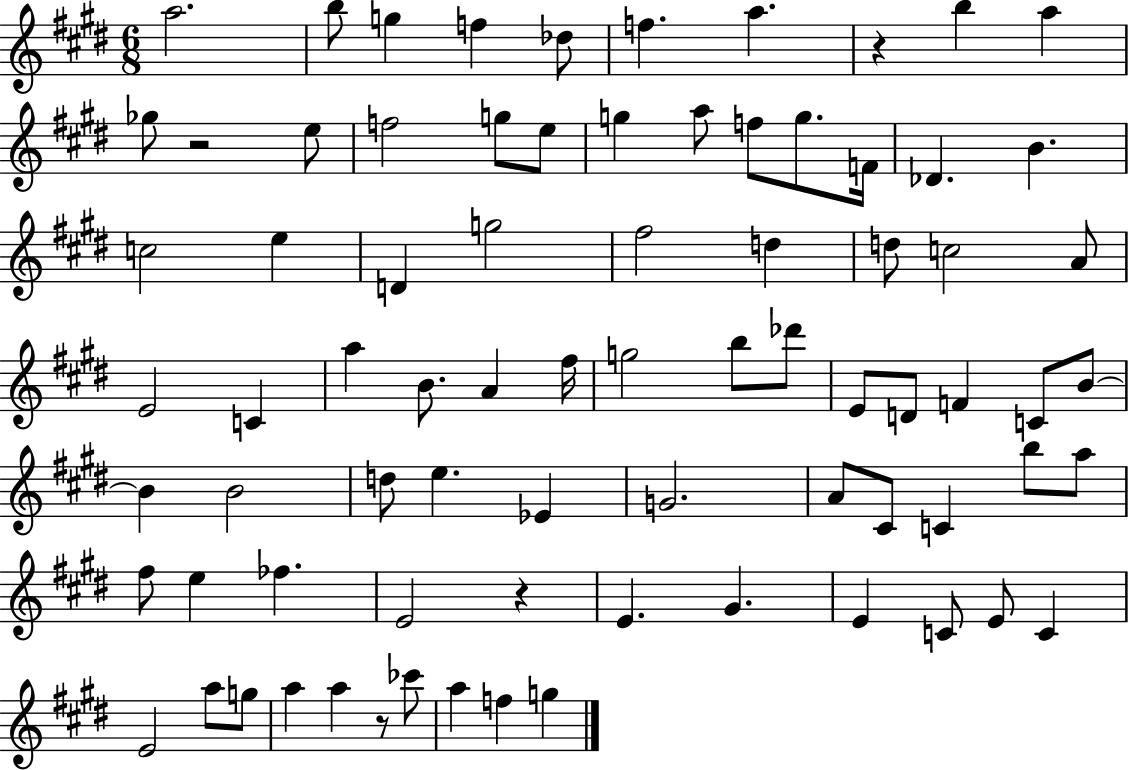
{
  \clef treble
  \numericTimeSignature
  \time 6/8
  \key e \major
  a''2. | b''8 g''4 f''4 des''8 | f''4. a''4. | r4 b''4 a''4 | \break ges''8 r2 e''8 | f''2 g''8 e''8 | g''4 a''8 f''8 g''8. f'16 | des'4. b'4. | \break c''2 e''4 | d'4 g''2 | fis''2 d''4 | d''8 c''2 a'8 | \break e'2 c'4 | a''4 b'8. a'4 fis''16 | g''2 b''8 des'''8 | e'8 d'8 f'4 c'8 b'8~ | \break b'4 b'2 | d''8 e''4. ees'4 | g'2. | a'8 cis'8 c'4 b''8 a''8 | \break fis''8 e''4 fes''4. | e'2 r4 | e'4. gis'4. | e'4 c'8 e'8 c'4 | \break e'2 a''8 g''8 | a''4 a''4 r8 ces'''8 | a''4 f''4 g''4 | \bar "|."
}